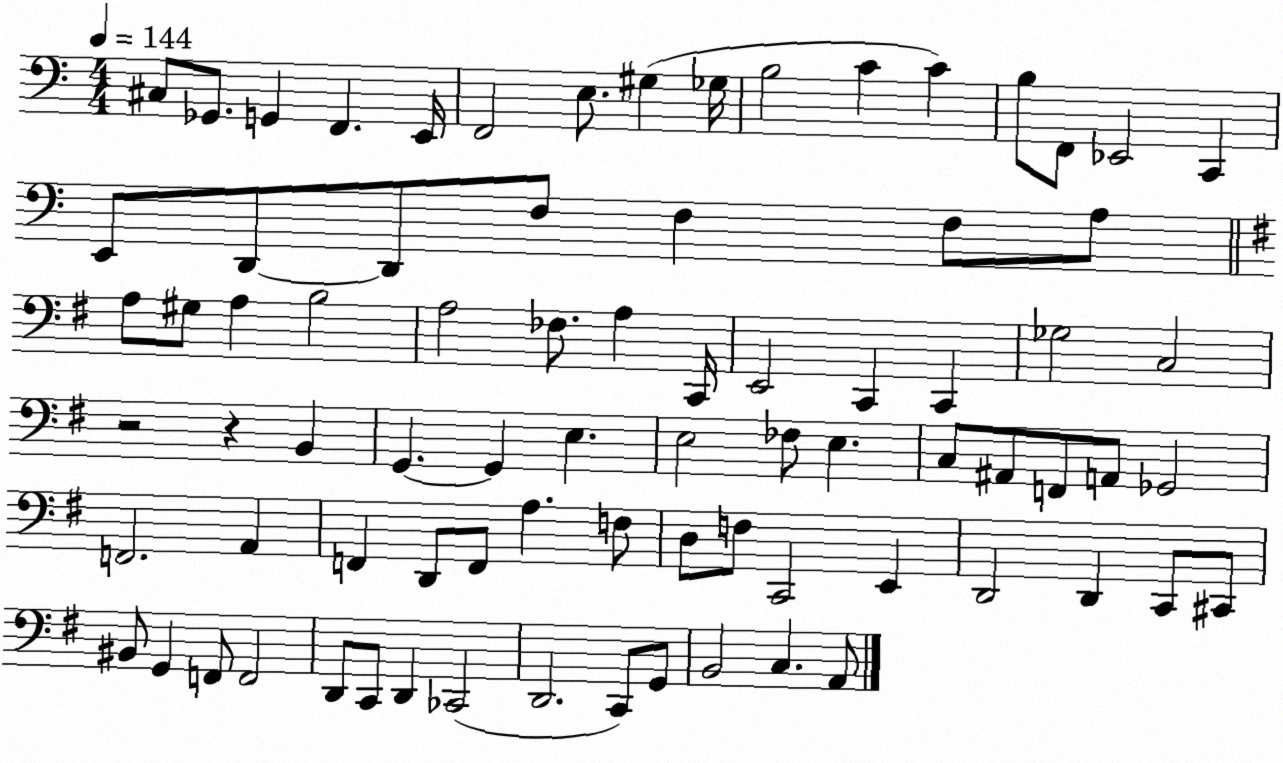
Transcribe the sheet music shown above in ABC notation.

X:1
T:
M:4/4
L:1/8
Q:1/4=144
K:C clef=bass
^C, _G,,3/2 =G,,2 F,,3 E,,/2 | F,,4 E,3/2 (^G,2 _G,/2 | B,4 C2 C2) | B, F,, _E,,4 C,,2 |
E,, D,,- D,, F, F,2 F, A, ||
K:G clef=bass
A, ^G, A,2 B,4 | A,4 _F,3/2 A,2 C,,/2 | E,,4 C,,2 C,,2 | _G,4 C,4 |
z4 z2 B,,2 | G,,3- G,,2 E,3 | E,4 _F, E,3 | C, ^A,, =F,, =A,, _G,,4 |
=F,,6 A,,2 | =F,,2 D,, =F,, A,3 =F, | D, =F, C,,4 E,,2 | D,,4 D,,2 C,, ^C,, |
^B,, G,,2 =F,, =F,,4 | D,, C,, D,,2 (_C,,4 | D,,6 C,,) G,, | B,,4 C,3 A,, |]